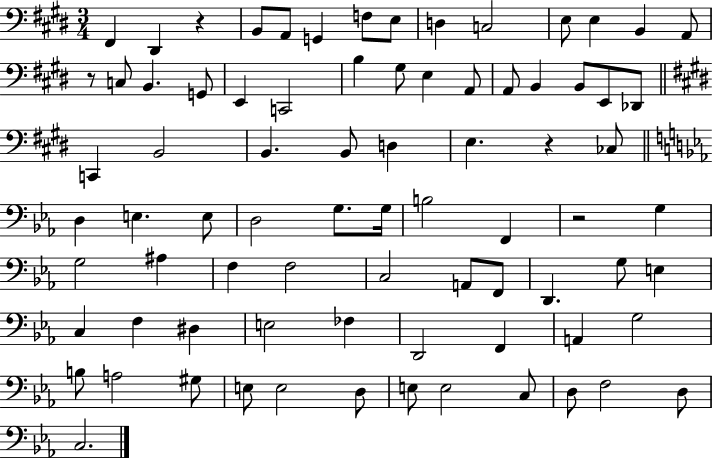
X:1
T:
M:3/4
L:1/8
K:E clef=bass
F,,2 D,,2 z2 | B,, A,, =G,,2 =F, E, | =D,2 =C,4 | E, E,2 B,,2 A,, |
z =C, B,,3 =G,, | E,,2 =C,,4 | B,2 G, E,2 A,, | A,, B,,2 B,, E,, _D,, ||
K:E clef=bass
=C,,2 B,,4 | B,,3 B,, =D,2 | E,3 z2 _C, ||
K:Cm clef=bass
D,2 =E,3 =E, | D,4 G,3/2 G,/2 | =B,4 F,,2 | z4 G,2 |
G,4 ^A,2 | F,2 F,4 | C,4 =A,, F,, | D,,3 G, =E,2 |
C,2 F,2 ^D,2 | =E,4 _F,2 | D,,4 F,,2 | =A,,2 G,4 |
=B, =A,4 ^G, | =E, =E,4 D, | =E, =E,4 C, | D, F,4 D, |
C,6 |]